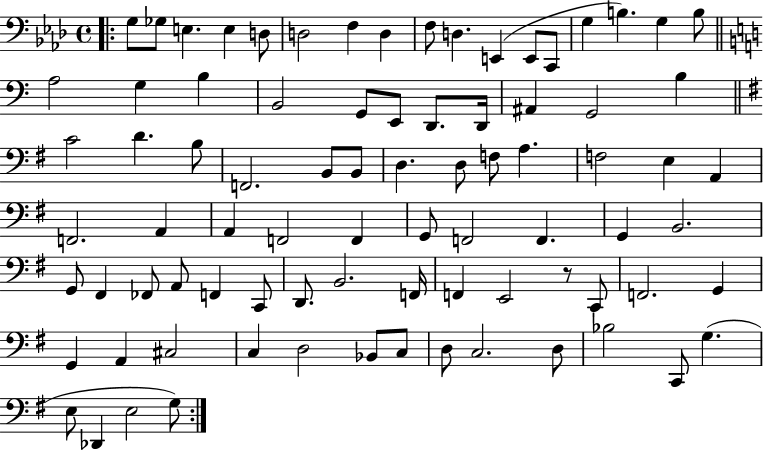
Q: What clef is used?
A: bass